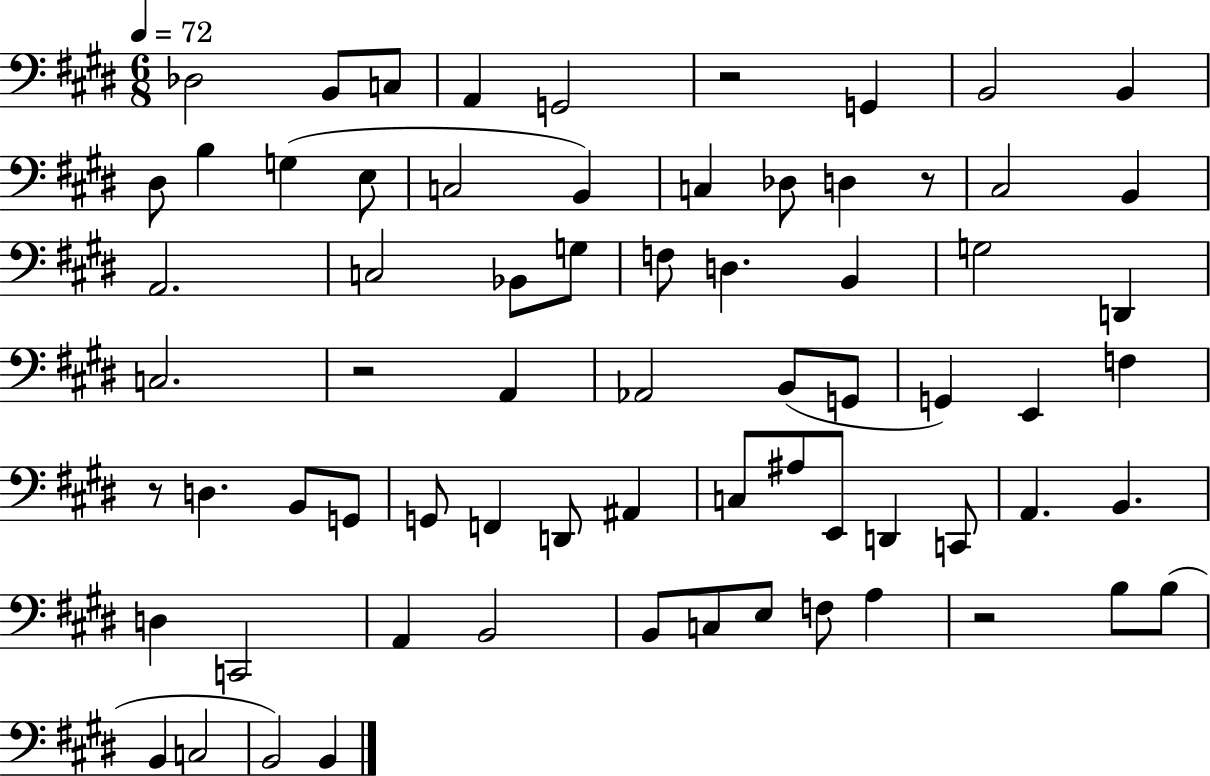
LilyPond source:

{
  \clef bass
  \numericTimeSignature
  \time 6/8
  \key e \major
  \tempo 4 = 72
  des2 b,8 c8 | a,4 g,2 | r2 g,4 | b,2 b,4 | \break dis8 b4 g4( e8 | c2 b,4) | c4 des8 d4 r8 | cis2 b,4 | \break a,2. | c2 bes,8 g8 | f8 d4. b,4 | g2 d,4 | \break c2. | r2 a,4 | aes,2 b,8( g,8 | g,4) e,4 f4 | \break r8 d4. b,8 g,8 | g,8 f,4 d,8 ais,4 | c8 ais8 e,8 d,4 c,8 | a,4. b,4. | \break d4 c,2 | a,4 b,2 | b,8 c8 e8 f8 a4 | r2 b8 b8( | \break b,4 c2 | b,2) b,4 | \bar "|."
}